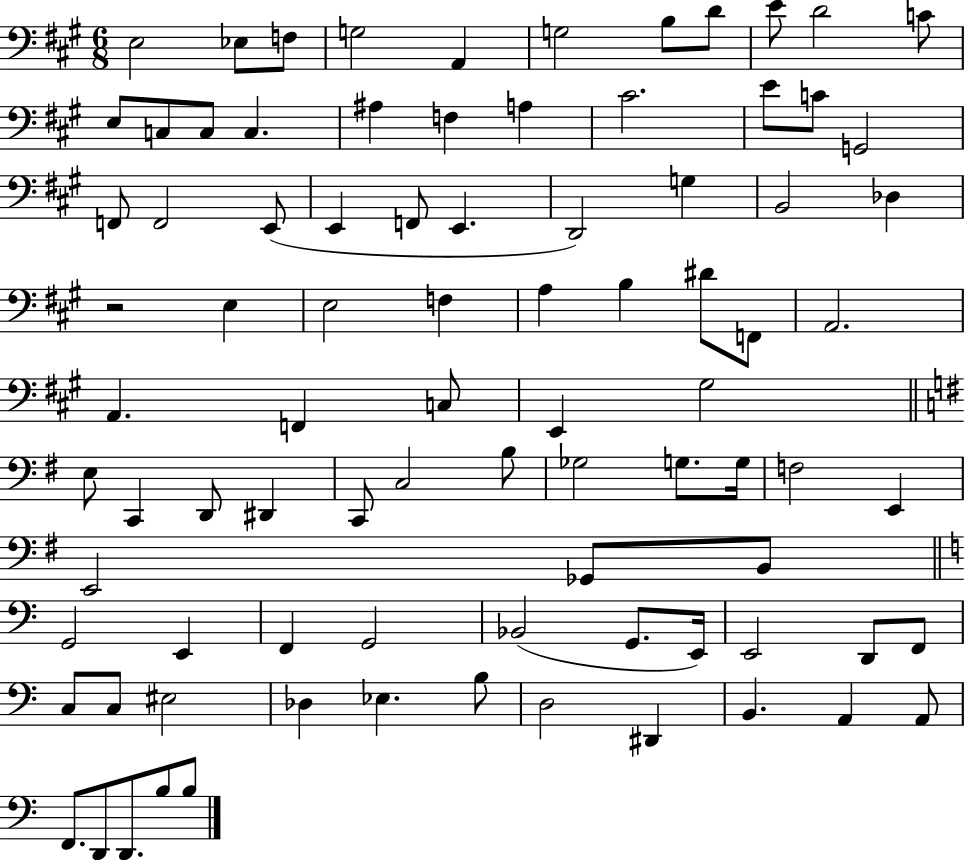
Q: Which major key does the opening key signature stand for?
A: A major